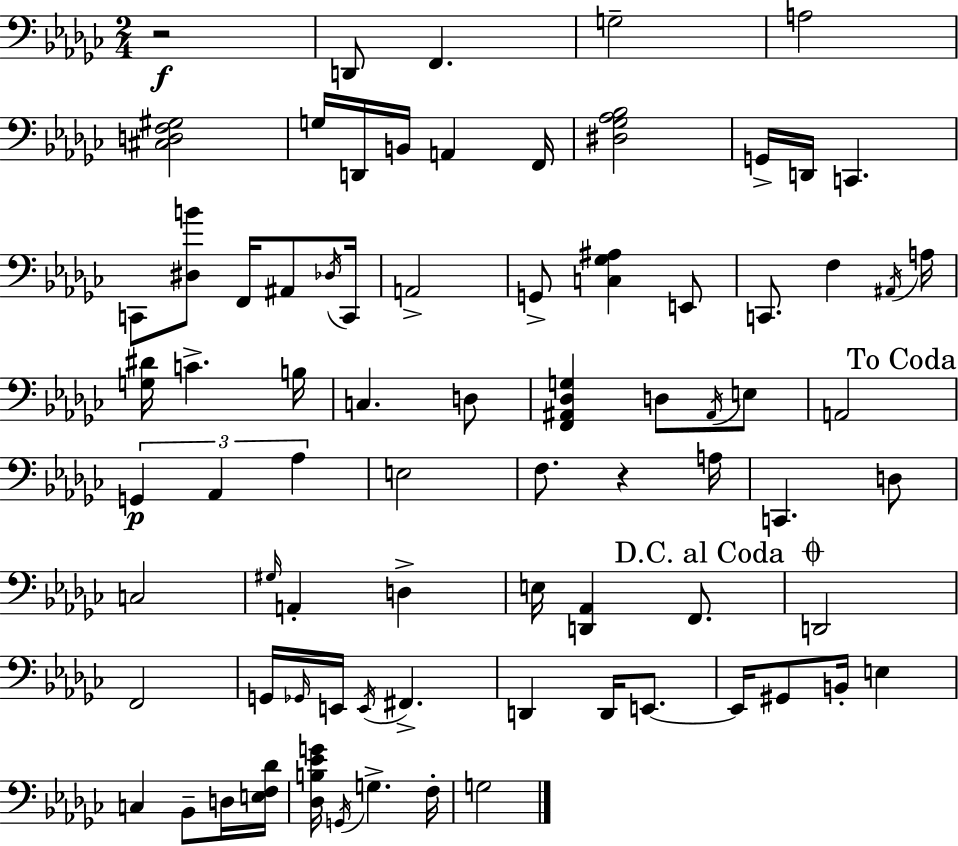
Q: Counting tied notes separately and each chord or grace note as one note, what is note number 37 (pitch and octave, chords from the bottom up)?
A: E3